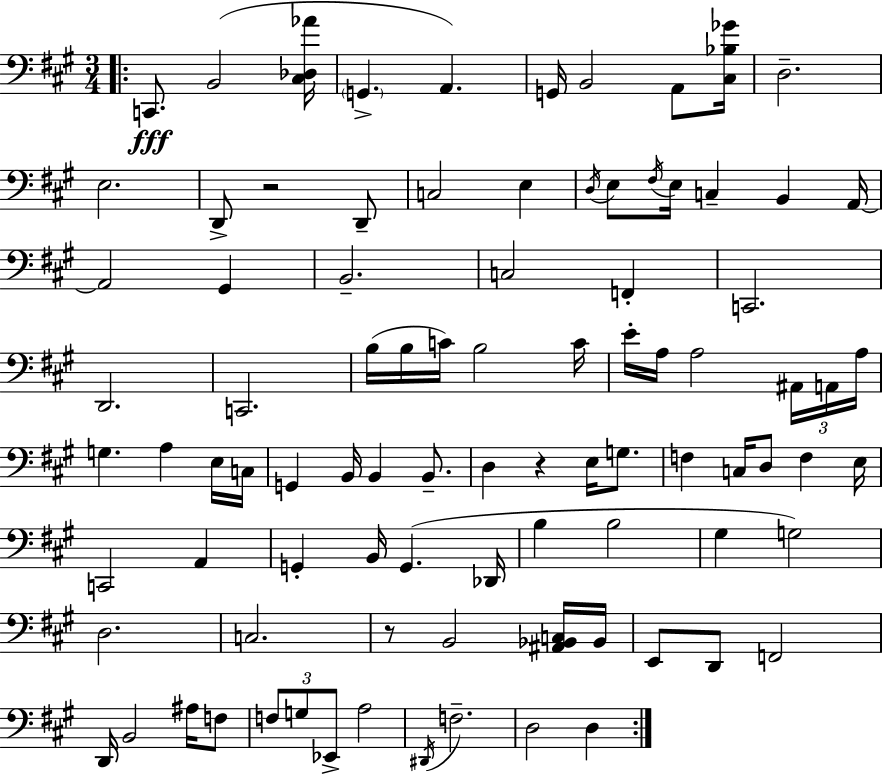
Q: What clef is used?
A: bass